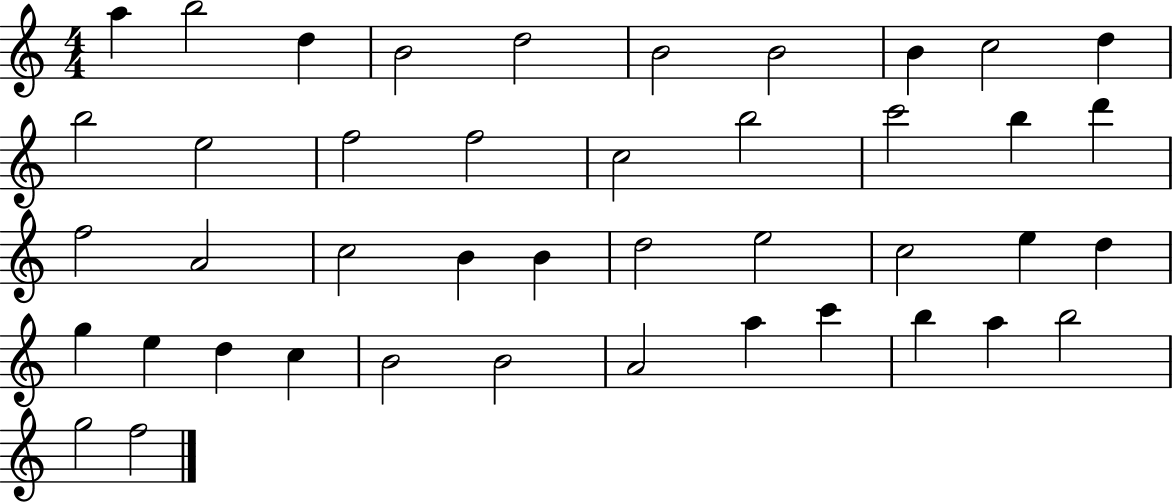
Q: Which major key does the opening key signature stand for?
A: C major